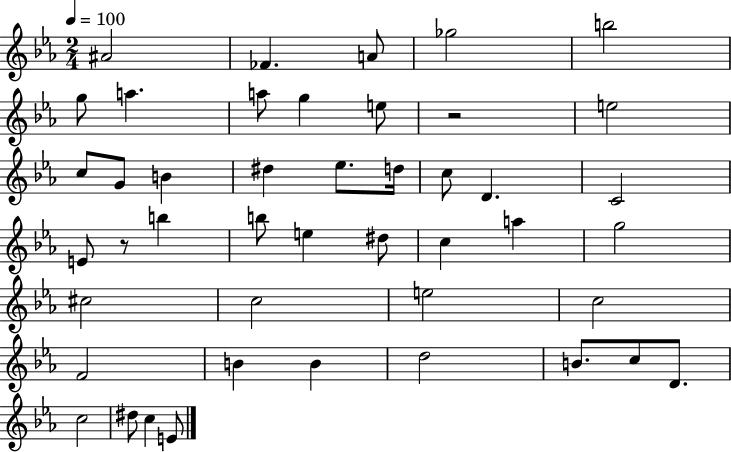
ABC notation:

X:1
T:
M:2/4
L:1/8
Q:1/4=100
K:Eb
^A4 | _F3 =A | _g4 | =b4 |
g =a3 | =a g2 =e | z4 | =e4 |
c G =B2 | ^d2 e3/2 =d/2 | c D3 | C4 |
=E z =b2 | =b =e2 ^d | c2 =a2 | g4 |
^c4 | c4 | =e4 | c4 |
F4 | =B2 =B2 | d4 | =B3/2 c D3/2 |
c4 | ^d c2 =E |]